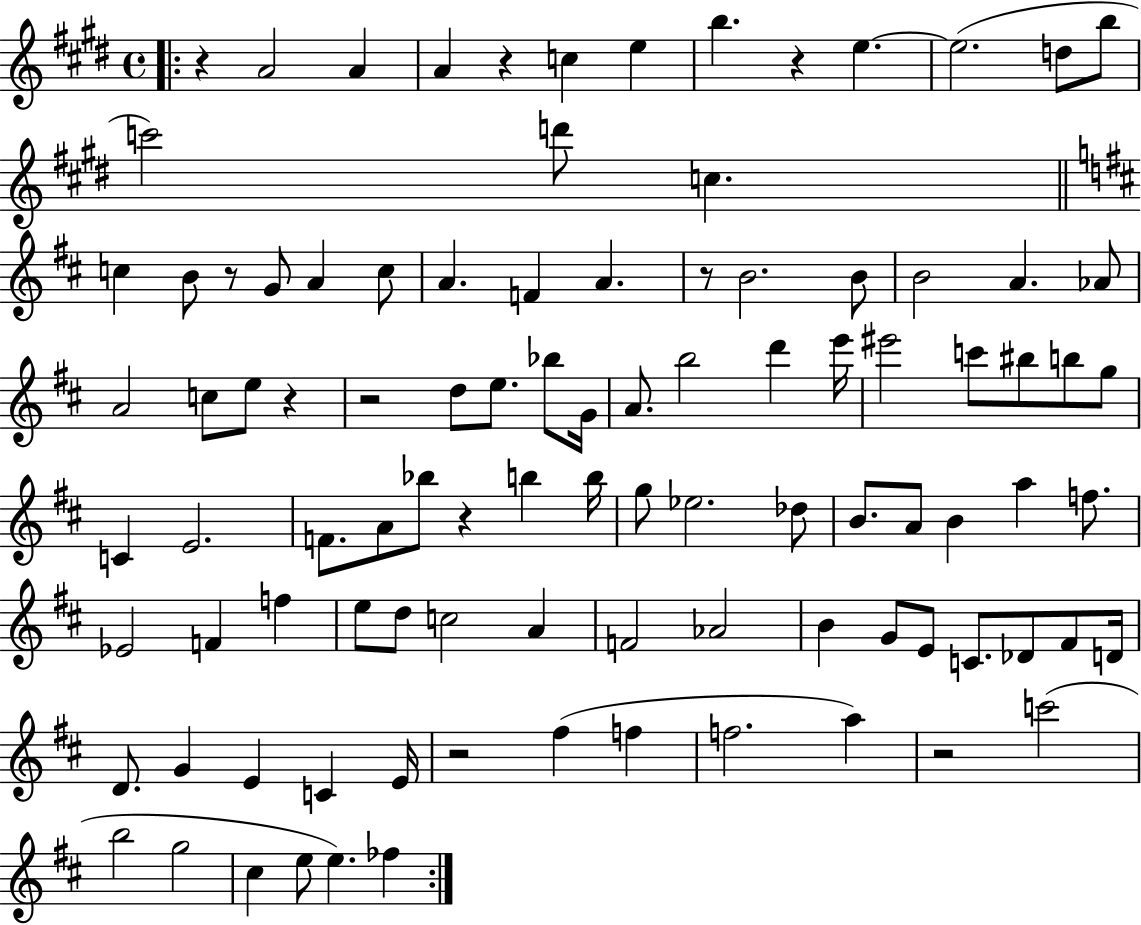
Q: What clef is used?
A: treble